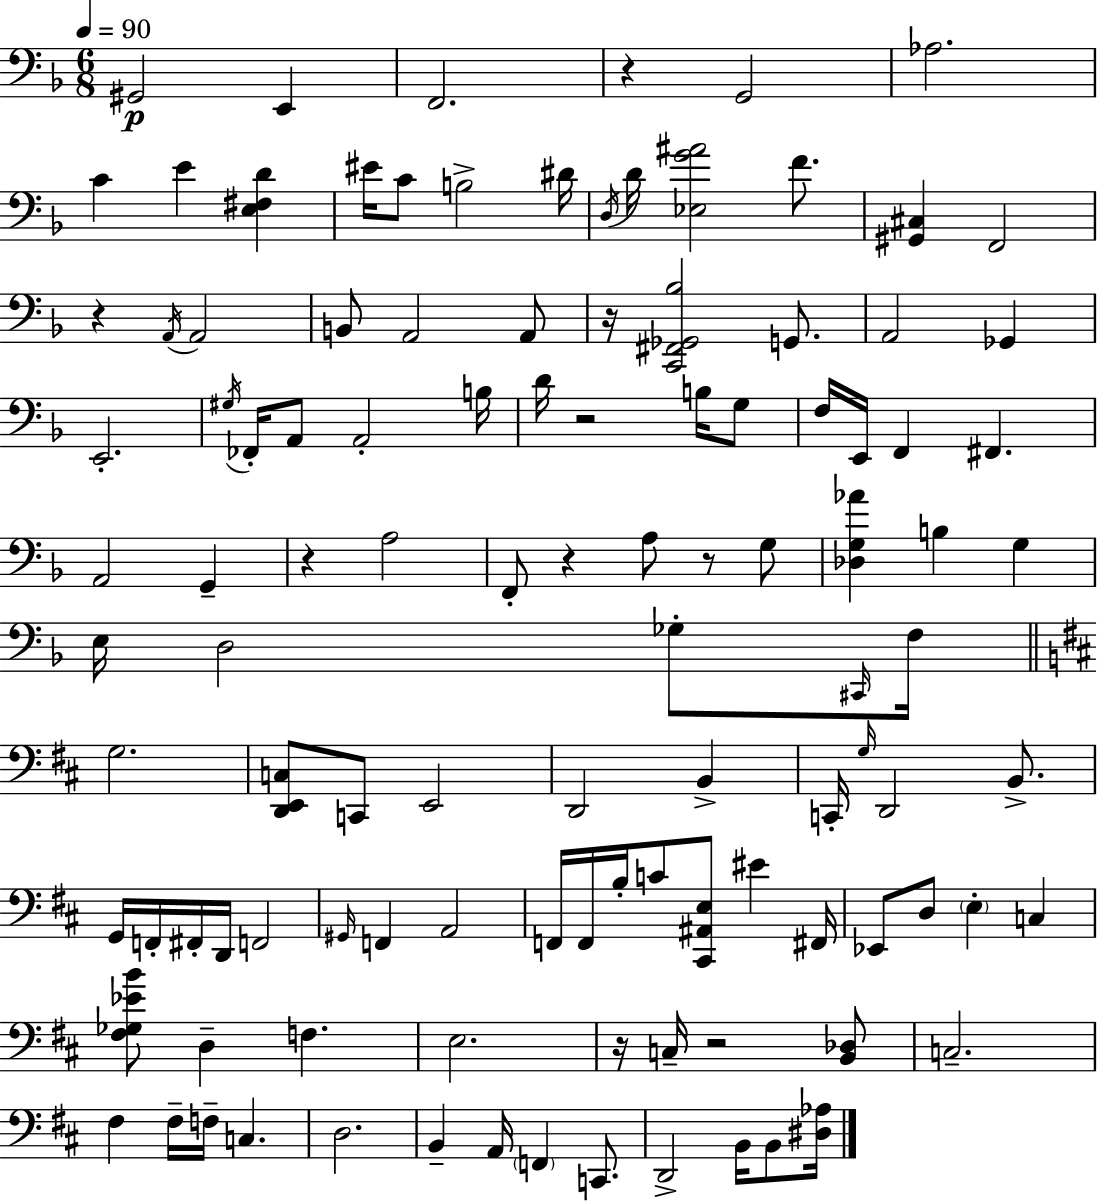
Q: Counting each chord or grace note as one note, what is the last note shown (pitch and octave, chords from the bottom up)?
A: [D#3,Ab3]